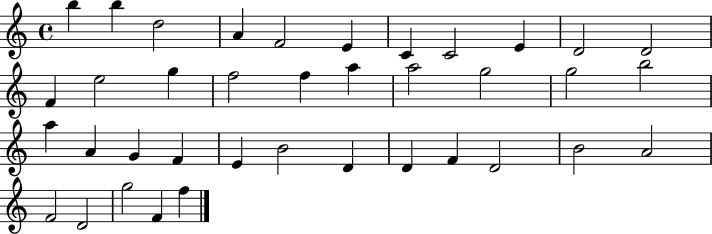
X:1
T:
M:C
L:1/8
K:C
b2 b2 d4 | A2 F4 E2 | C2 C4 E2 | D4 D4 |
F2 e4 g2 | f4 f2 a2 | a4 g4 | g4 b4 |
a2 A2 G2 F2 | E2 B4 D2 | D2 F2 D4 | B4 A4 |
F4 D4 | g4 F2 f2 |]